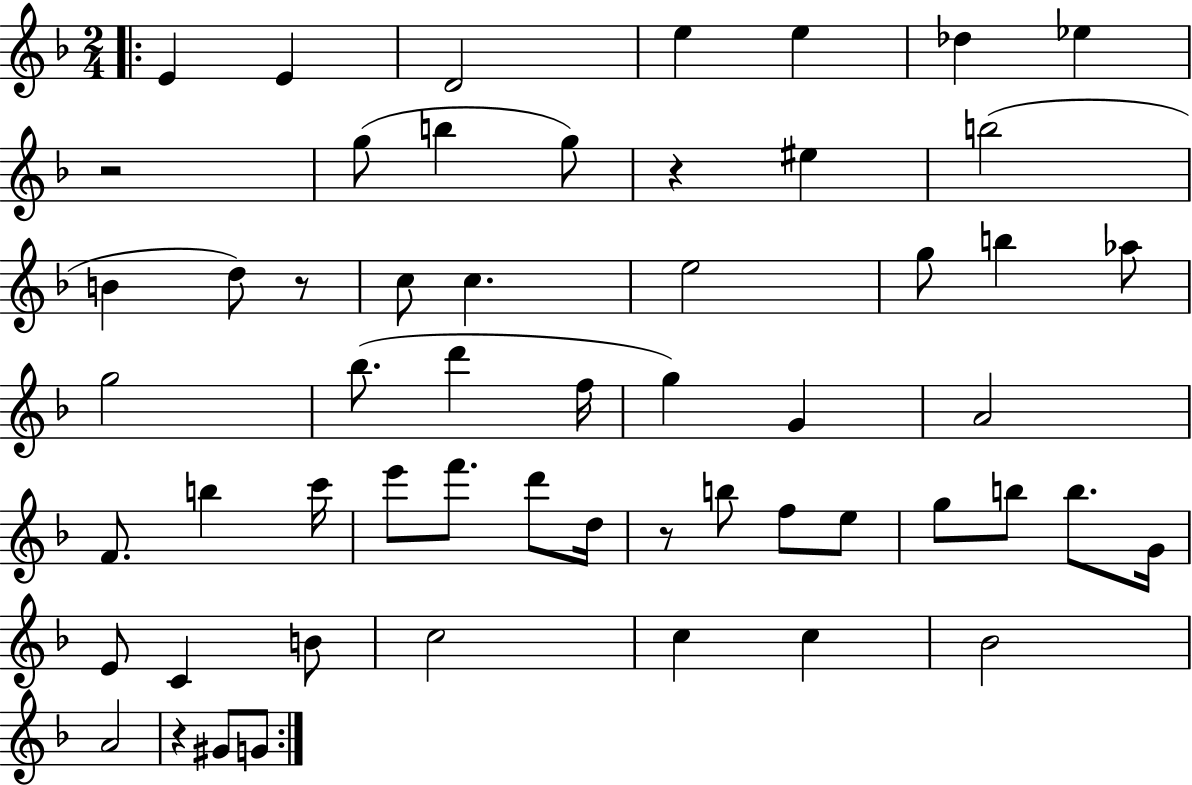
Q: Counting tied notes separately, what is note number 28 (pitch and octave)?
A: F4